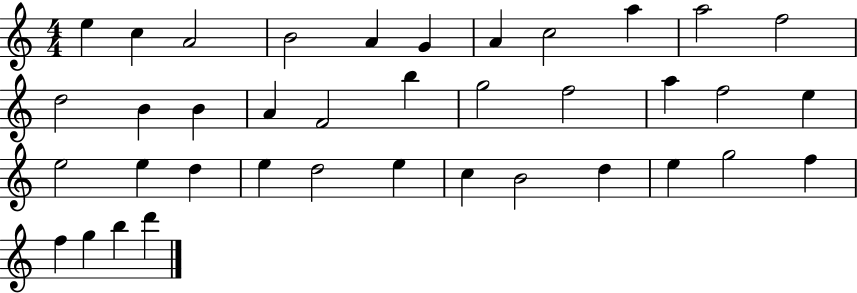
E5/q C5/q A4/h B4/h A4/q G4/q A4/q C5/h A5/q A5/h F5/h D5/h B4/q B4/q A4/q F4/h B5/q G5/h F5/h A5/q F5/h E5/q E5/h E5/q D5/q E5/q D5/h E5/q C5/q B4/h D5/q E5/q G5/h F5/q F5/q G5/q B5/q D6/q